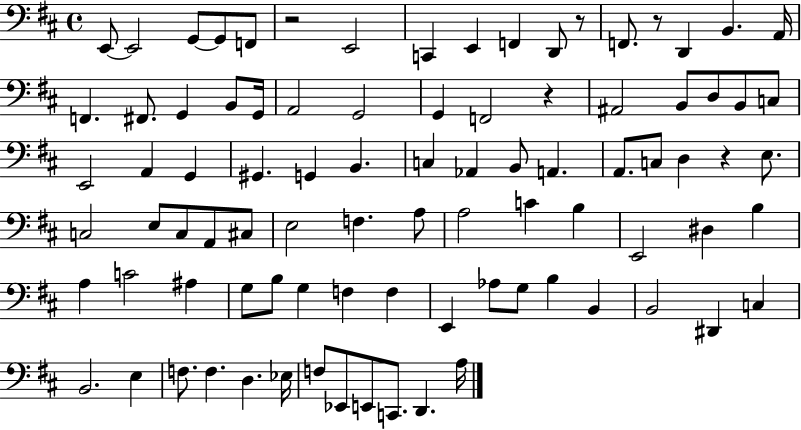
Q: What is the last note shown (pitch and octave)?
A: A3